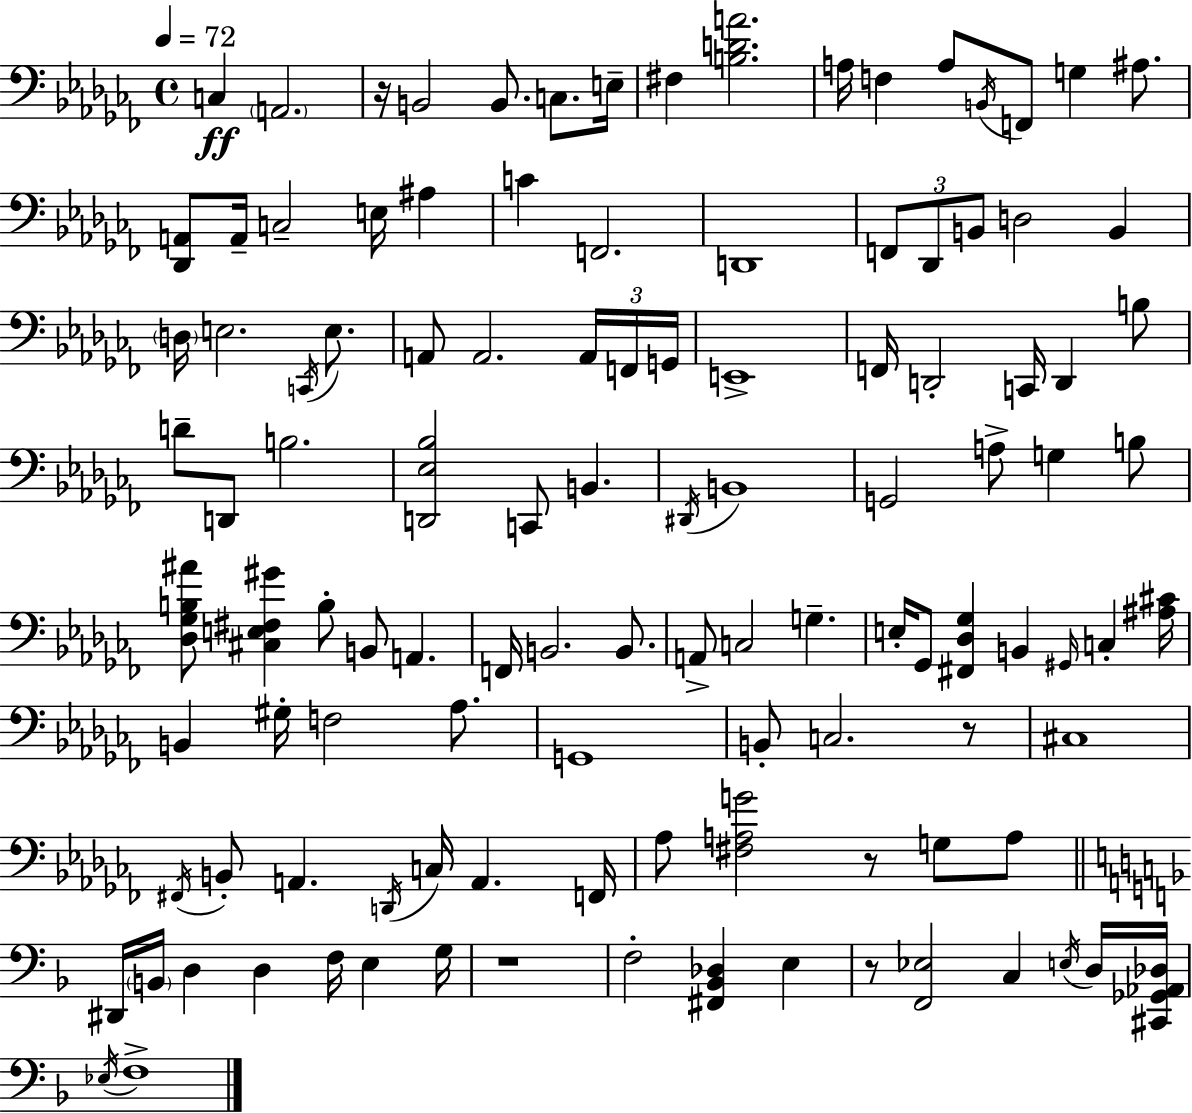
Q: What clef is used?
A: bass